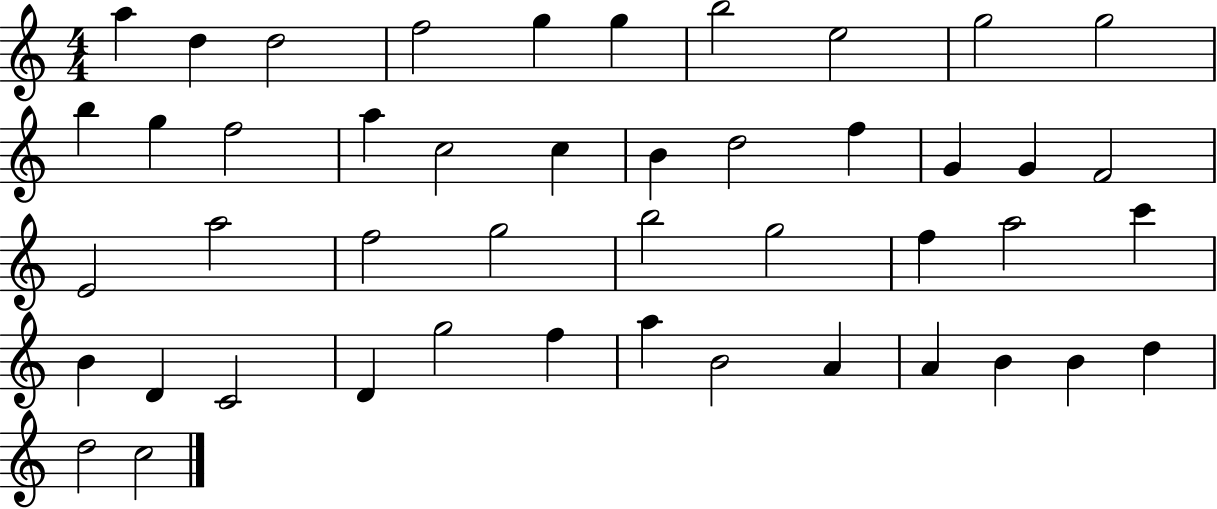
{
  \clef treble
  \numericTimeSignature
  \time 4/4
  \key c \major
  a''4 d''4 d''2 | f''2 g''4 g''4 | b''2 e''2 | g''2 g''2 | \break b''4 g''4 f''2 | a''4 c''2 c''4 | b'4 d''2 f''4 | g'4 g'4 f'2 | \break e'2 a''2 | f''2 g''2 | b''2 g''2 | f''4 a''2 c'''4 | \break b'4 d'4 c'2 | d'4 g''2 f''4 | a''4 b'2 a'4 | a'4 b'4 b'4 d''4 | \break d''2 c''2 | \bar "|."
}